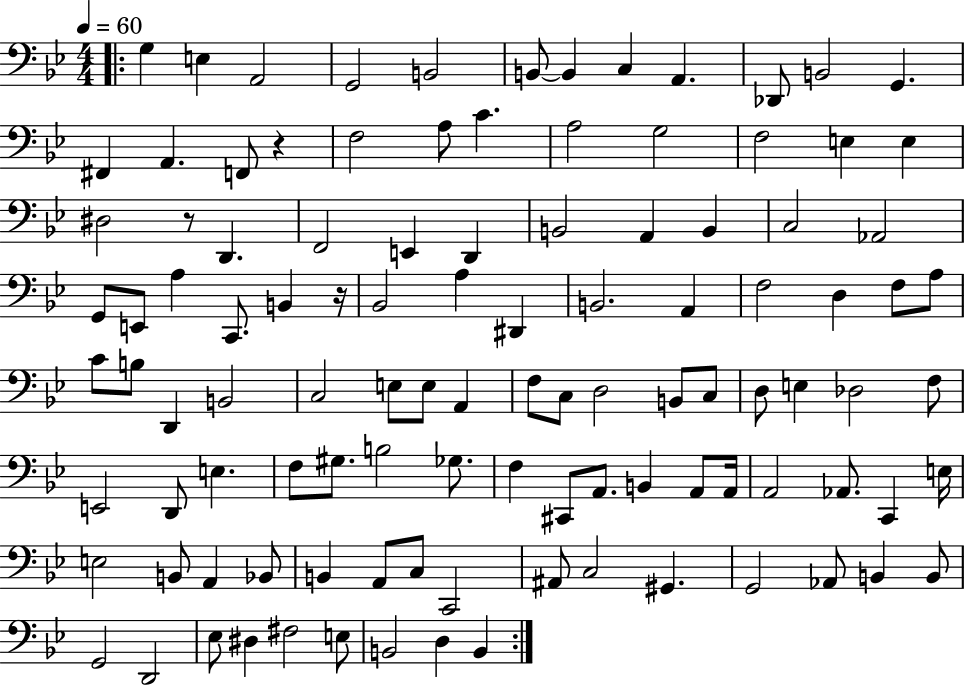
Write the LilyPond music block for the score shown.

{
  \clef bass
  \numericTimeSignature
  \time 4/4
  \key bes \major
  \tempo 4 = 60
  \repeat volta 2 { \bar ".|:" g4 e4 a,2 | g,2 b,2 | b,8~ b,4 c4 a,4. | des,8 b,2 g,4. | \break fis,4 a,4. f,8 r4 | f2 a8 c'4. | a2 g2 | f2 e4 e4 | \break dis2 r8 d,4. | f,2 e,4 d,4 | b,2 a,4 b,4 | c2 aes,2 | \break g,8 e,8 a4 c,8. b,4 r16 | bes,2 a4 dis,4 | b,2. a,4 | f2 d4 f8 a8 | \break c'8 b8 d,4 b,2 | c2 e8 e8 a,4 | f8 c8 d2 b,8 c8 | d8 e4 des2 f8 | \break e,2 d,8 e4. | f8 gis8. b2 ges8. | f4 cis,8 a,8. b,4 a,8 a,16 | a,2 aes,8. c,4 e16 | \break e2 b,8 a,4 bes,8 | b,4 a,8 c8 c,2 | ais,8 c2 gis,4. | g,2 aes,8 b,4 b,8 | \break g,2 d,2 | ees8 dis4 fis2 e8 | b,2 d4 b,4 | }
}